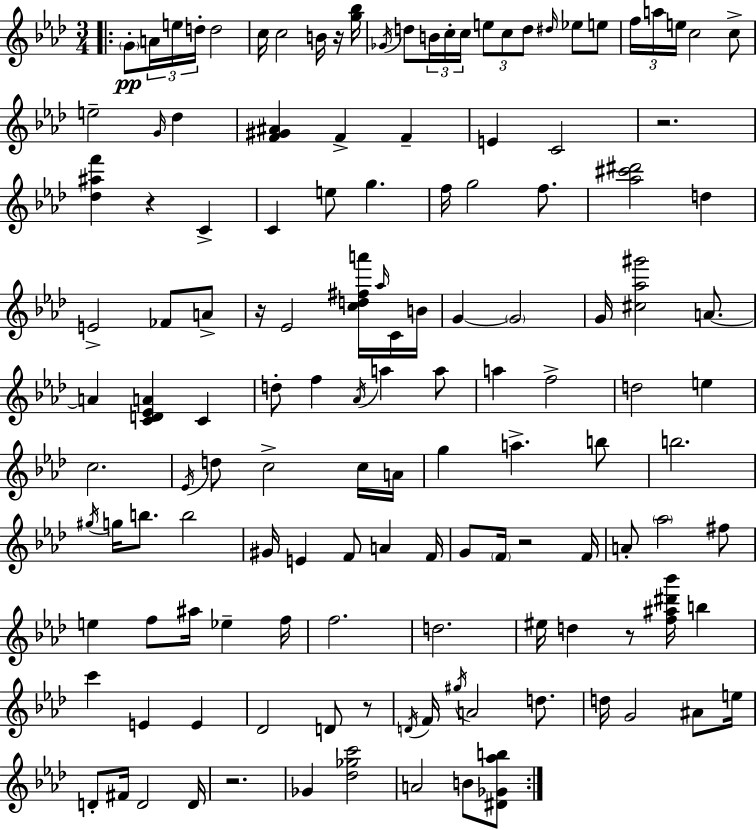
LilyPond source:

{
  \clef treble
  \numericTimeSignature
  \time 3/4
  \key aes \major
  \repeat volta 2 { \bar ".|:" \parenthesize g'8-.\pp \tuplet 3/2 { a'16 e''16 d''16-. } d''2 | c''16 c''2 b'16 r16 <g'' bes''>16 | \acciaccatura { ges'16 } d''8 \tuplet 3/2 { b'16 c''16-. c''16 } \tuplet 3/2 { e''8 c''8 d''8 } \grace { dis''16 } ees''8 e''8 | \tuplet 3/2 { f''16 a''16 e''16 } c''2 c''8-> | \break e''2-- \grace { g'16 } des''4 | <f' gis' ais'>4 f'4-> f'4-- | e'4 c'2 | r2. | \break <des'' ais'' f'''>4 r4 c'4-> | c'4 e''8 g''4. | f''16 g''2 f''8. | <aes'' cis''' dis'''>2 d''4 | \break e'2-> fes'8 a'8-> | r16 ees'2 <c'' d'' fis'' a'''>16 \grace { aes''16 } c'16 b'16 | g'4~ \parenthesize g'2 | g'16 <cis'' aes'' gis'''>2 a'8.~ | \break a'4 <c' d' ees' a'>4 c'4 | d''8-. f''4 \acciaccatura { aes'16 } a''4 a''8 | a''4 f''2-> | d''2 e''4 | \break c''2. | \acciaccatura { ees'16 } d''8 c''2-> c''16 a'16 | g''4 a''4.-> b''8 | b''2. | \break \acciaccatura { gis''16 } g''16 b''8. b''2 | gis'16 e'4 f'8 a'4 f'16 | g'8 \parenthesize f'16 r2 f'16 | a'8-. \parenthesize aes''2 fis''8 | \break e''4 f''8 ais''16 ees''4-- f''16 | f''2. | d''2. | eis''16 d''4 r8 <f'' ais'' dis''' bes'''>16 b''4 | \break c'''4 e'4 e'4 | des'2 d'8 r8 | \acciaccatura { d'16 } f'16 \acciaccatura { gis''16 } a'2 d''8. | d''16 g'2 ais'8 e''16 | \break d'8-. fis'16 d'2 d'16 | r2. | ges'4 <des'' ges'' c'''>2 | a'2 b'8 <dis' ges' aes'' b''>8 | \break }
}